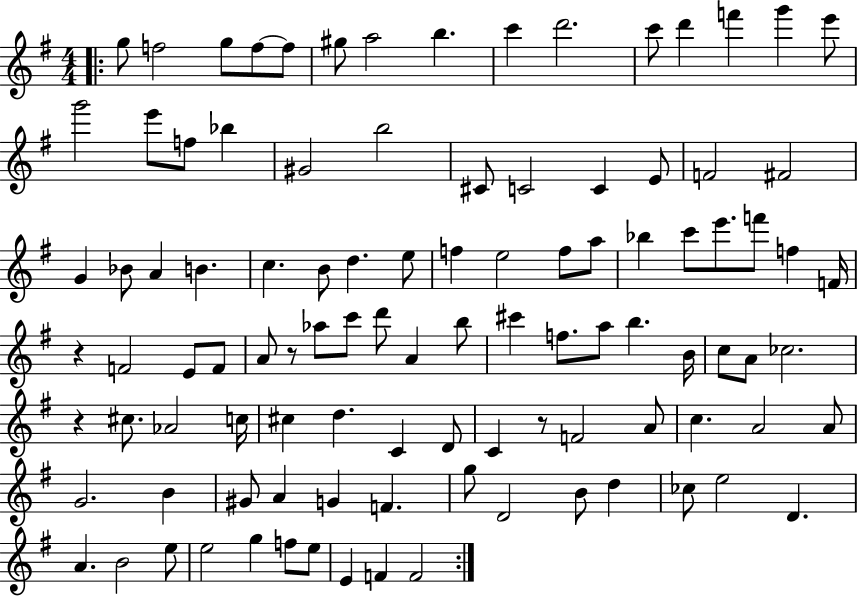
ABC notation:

X:1
T:
M:4/4
L:1/8
K:G
|: g =f4 g =f- =f | ^g a4 b3 | c'2 d'6 | c' d'2 =f'2 g'2 e' |
g'4 e' =f _b2 | ^G4 b4 | ^C =C4 =C2 E | =F4 ^F4 |
G2 _B A2 =B3 | c3 B d3 e | =f2 e4 =f a | _b2 c' e'3/2 =f' =f2 =F/2 |
z2 =F4 E =F | A z _a c' d' =A2 b | ^c'2 =f3/2 a b3 B/2 | c A _c6 |
z2 ^c3/2 _A4 =c/2 | ^c2 d3 =C2 D | C2 z =F4 A | c3 A4 A |
G6 B2 | ^G A2 =G2 =F3 | g D4 B d2 | _c e4 D3 |
A3 B4 e | e4 g2 =f e | E2 =F2 =F4 :|